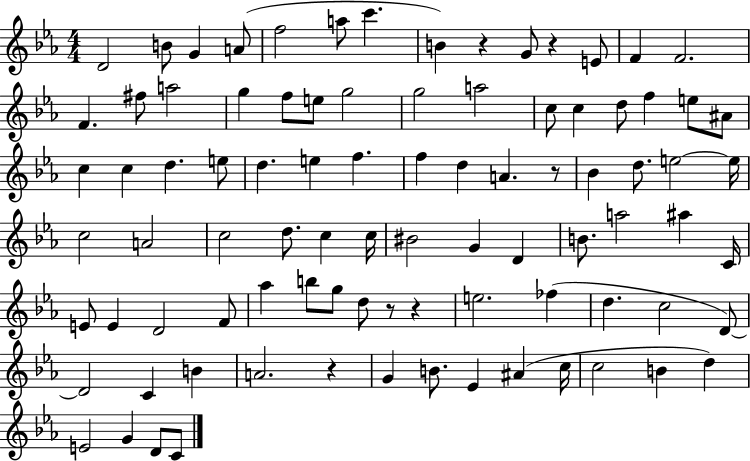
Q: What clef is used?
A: treble